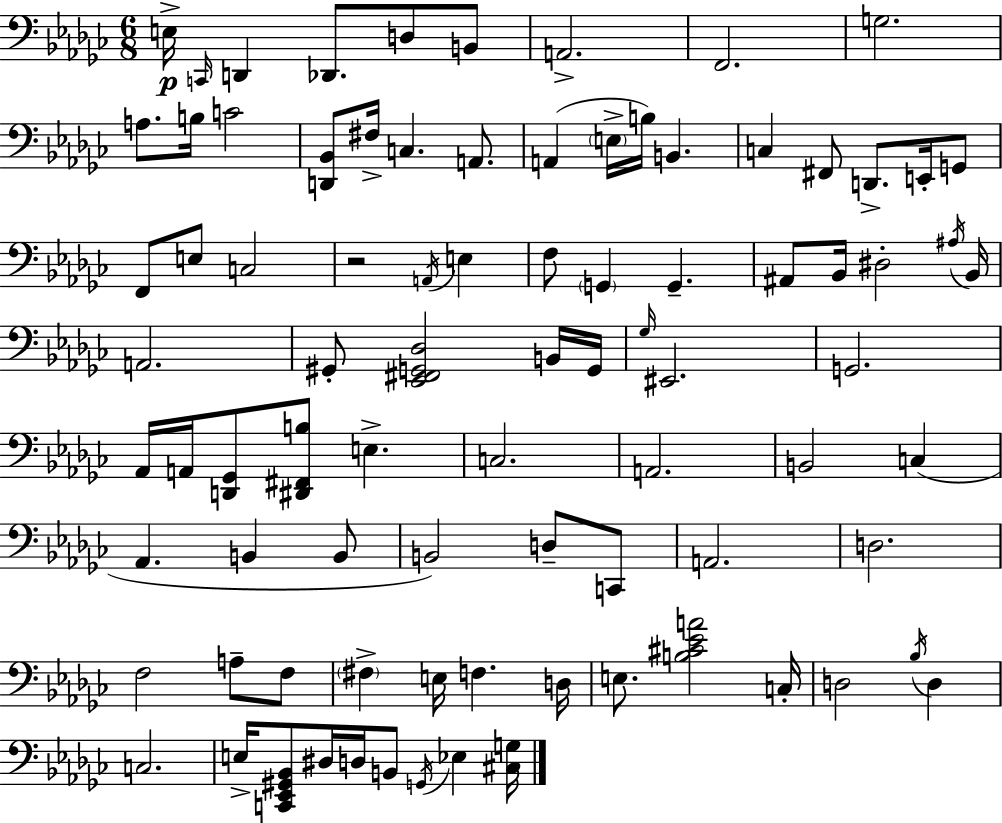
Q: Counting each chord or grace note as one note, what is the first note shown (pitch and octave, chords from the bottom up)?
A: E3